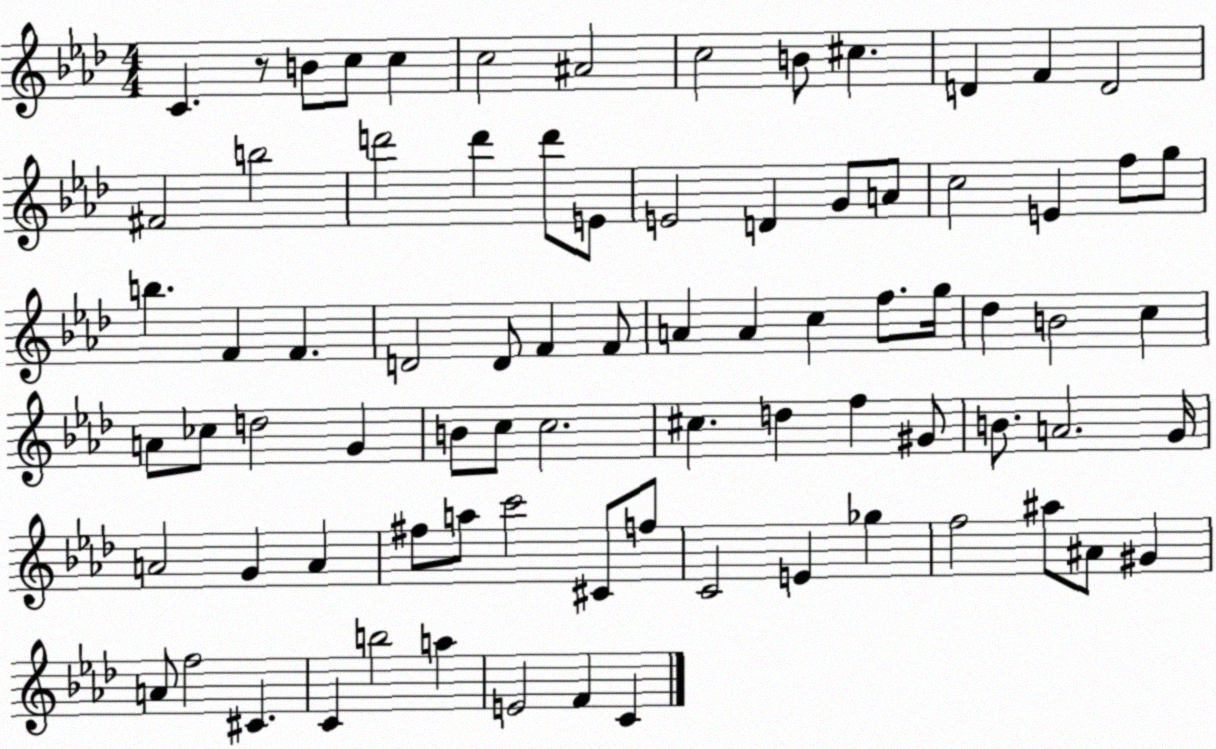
X:1
T:
M:4/4
L:1/8
K:Ab
C3 z =B c c2 | c4 ^A4 | c4 =B ^c3 | =D2 F2 =D4 |
^F4 =b4 | =d'4 =d'2 =d' =E | =E4 =D2 G =A | c4 =E2 f g |
=b3 F2 F3 | =D4 =D F2 F | =A2 =A2 c2 f3/2 g/2 | d2 =B4 c2 |
=A _c =d4 G2 | =B c c6 | ^c3 =d2 f2 ^G | =B3/2 =A6 G/2 |
=A4 G2 =A2 | ^f =a c'4 ^C =f | C4 =E2 _g2 | f4 ^a ^A ^G2 |
=A f4 ^C3 | C2 =b4 =a2 | =E4 F2 C2 |]